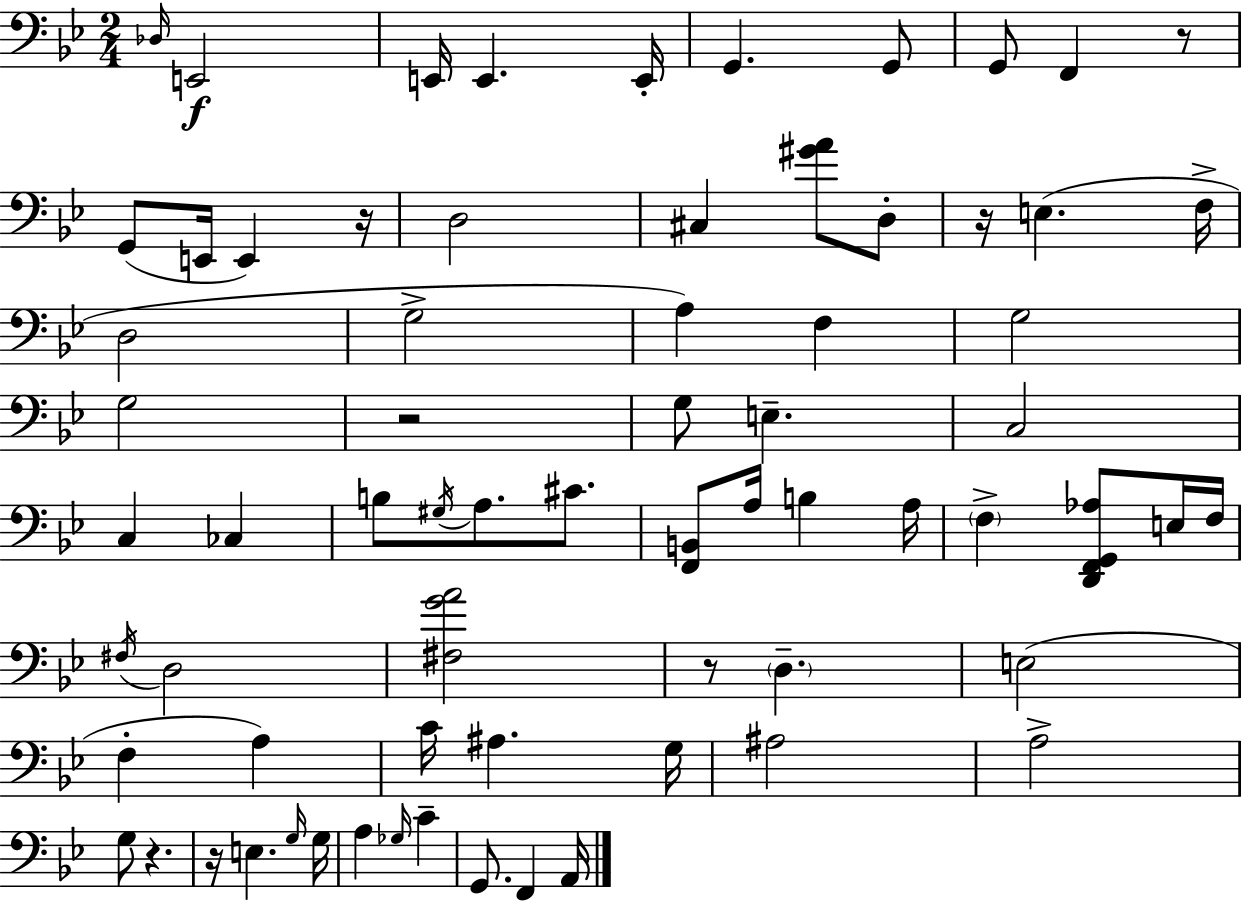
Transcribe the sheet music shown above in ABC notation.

X:1
T:
M:2/4
L:1/8
K:Gm clef=bass
{_D,/2} !f!=E,,4 | =E,,/2 =E,,3 .=E,,/2 | G,,3 G,, | G,, F,,2 z |
(G,, =E,,/2 =E,,2) z/2 | D,4 | ^C,2 [^GA] .D, | z/2 (=E,3 !accent!F,/2 |
D,4 | !accent!G,4 | A,2) F,2 | G,4 |
G,4 | z4 | G, !tenuto!=E,3 | C,4 |
C,2 _C,2 | =B, {/^G,/2} A,3/2 ^C3/2 | [F,,=B,,] A,/2 =B,2 A,/2 | !accent!F,2 [D,,F,,G,,_A,] =E,/2 F,/2 |
{/^F,/2} D,4 | [^F,GA]4 | z !tenuto!D,3 | (=E,4 |
.F,2 A,2) | C/2 ^A,3 G,/2 | ^A,4 | !accent!A,4 |
G, z3 | z/2 =E,3 {G,/2} G,/2 | A,2 {_G,/2} !tenuto!C2 | G,,3/2 F,,2 A,,/2 |]